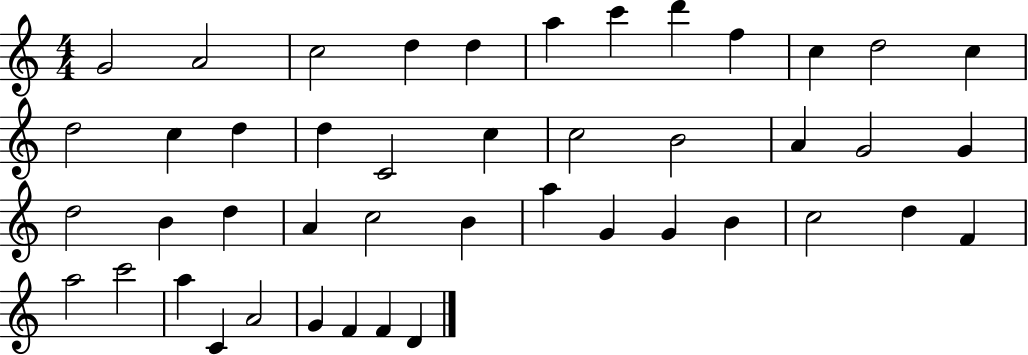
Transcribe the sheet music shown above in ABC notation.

X:1
T:
M:4/4
L:1/8
K:C
G4 A4 | c4 d2 d2 | a2 c'2 d'2 f2 | c2 d4 c2 |
d4 c2 d2 | d2 C4 c2 | c4 B4 | A2 G4 G2 |
d4 B2 d2 | A2 c4 B2 | a2 G2 G2 B2 | c4 d2 F2 |
a4 c'4 | a2 C2 A4 | G2 F2 F2 D2 |]